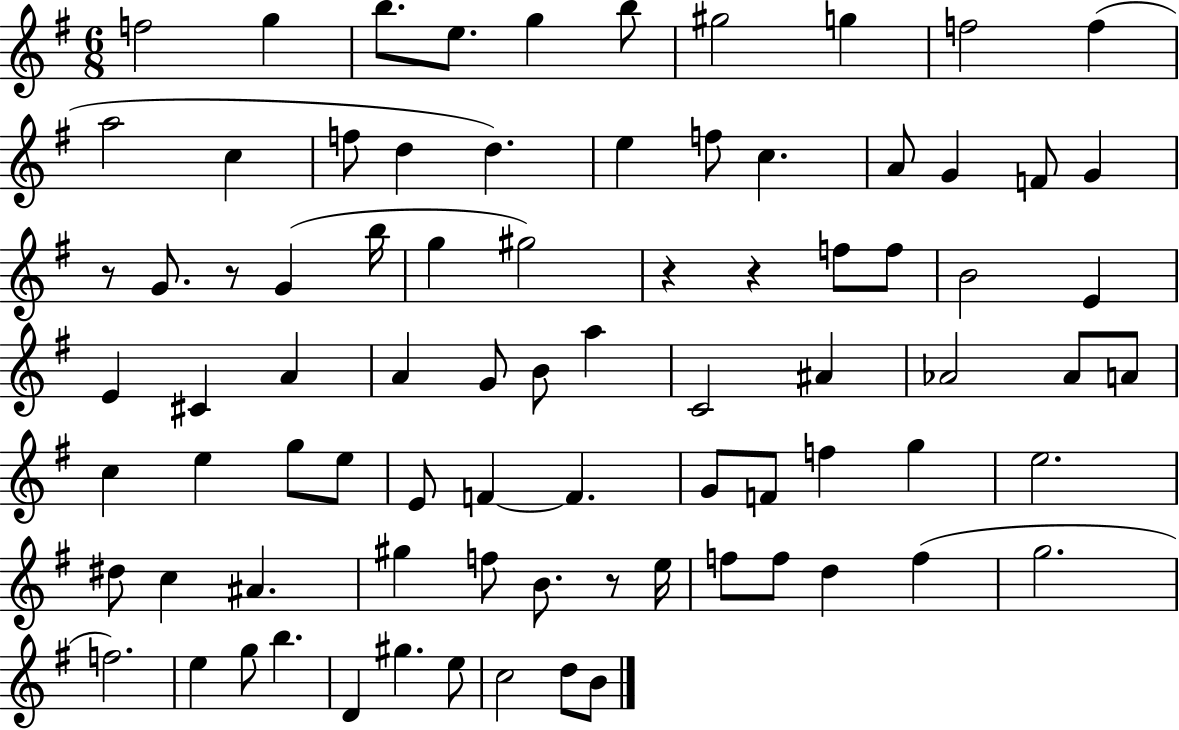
F5/h G5/q B5/e. E5/e. G5/q B5/e G#5/h G5/q F5/h F5/q A5/h C5/q F5/e D5/q D5/q. E5/q F5/e C5/q. A4/e G4/q F4/e G4/q R/e G4/e. R/e G4/q B5/s G5/q G#5/h R/q R/q F5/e F5/e B4/h E4/q E4/q C#4/q A4/q A4/q G4/e B4/e A5/q C4/h A#4/q Ab4/h Ab4/e A4/e C5/q E5/q G5/e E5/e E4/e F4/q F4/q. G4/e F4/e F5/q G5/q E5/h. D#5/e C5/q A#4/q. G#5/q F5/e B4/e. R/e E5/s F5/e F5/e D5/q F5/q G5/h. F5/h. E5/q G5/e B5/q. D4/q G#5/q. E5/e C5/h D5/e B4/e